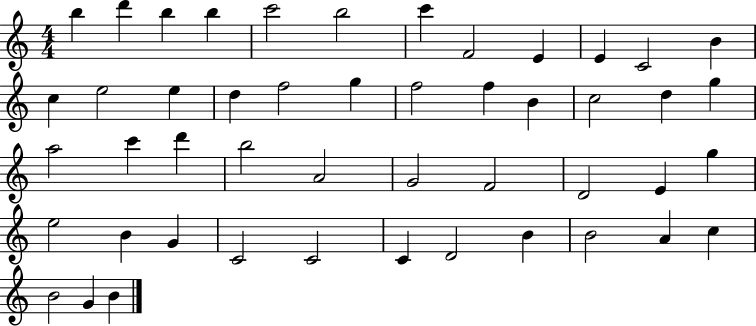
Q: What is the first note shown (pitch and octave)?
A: B5